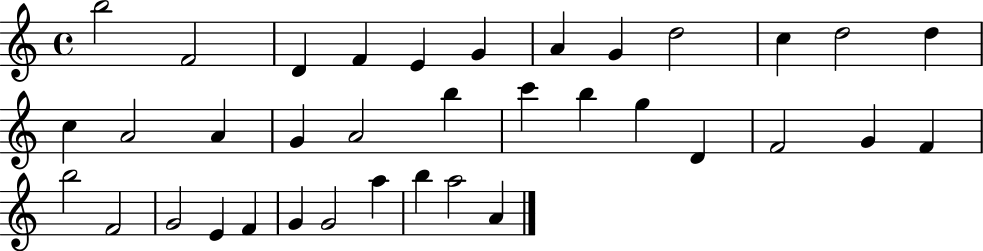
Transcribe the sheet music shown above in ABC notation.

X:1
T:
M:C
L:1/8
K:C
b4 F4 | D2 F2 E2 G2 | A2 G2 d4 | c2 d4 d2 |
c2 A4 A2 | G2 A4 b2 | c'2 b2 g2 D2 | F4 G2 F2 |
b4 F4 | G4 E2 F2 | G2 G4 a2 | b2 a4 A2 |]